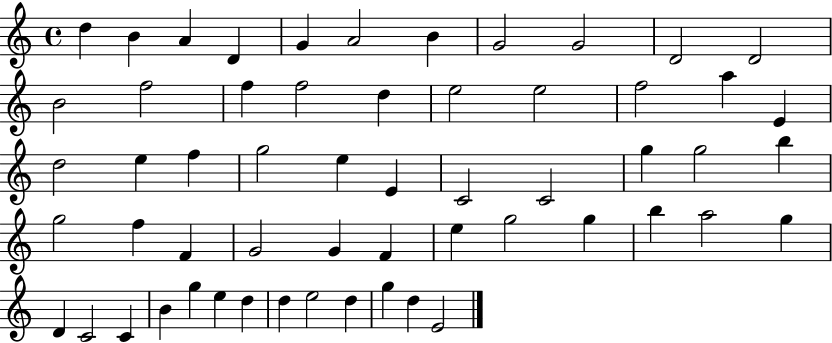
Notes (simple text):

D5/q B4/q A4/q D4/q G4/q A4/h B4/q G4/h G4/h D4/h D4/h B4/h F5/h F5/q F5/h D5/q E5/h E5/h F5/h A5/q E4/q D5/h E5/q F5/q G5/h E5/q E4/q C4/h C4/h G5/q G5/h B5/q G5/h F5/q F4/q G4/h G4/q F4/q E5/q G5/h G5/q B5/q A5/h G5/q D4/q C4/h C4/q B4/q G5/q E5/q D5/q D5/q E5/h D5/q G5/q D5/q E4/h